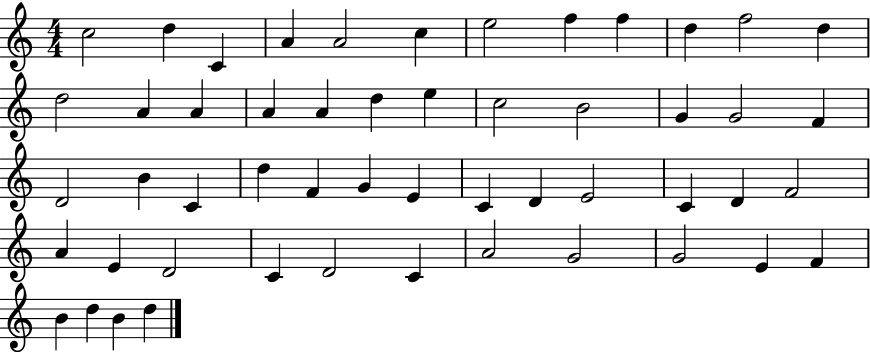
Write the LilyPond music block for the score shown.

{
  \clef treble
  \numericTimeSignature
  \time 4/4
  \key c \major
  c''2 d''4 c'4 | a'4 a'2 c''4 | e''2 f''4 f''4 | d''4 f''2 d''4 | \break d''2 a'4 a'4 | a'4 a'4 d''4 e''4 | c''2 b'2 | g'4 g'2 f'4 | \break d'2 b'4 c'4 | d''4 f'4 g'4 e'4 | c'4 d'4 e'2 | c'4 d'4 f'2 | \break a'4 e'4 d'2 | c'4 d'2 c'4 | a'2 g'2 | g'2 e'4 f'4 | \break b'4 d''4 b'4 d''4 | \bar "|."
}